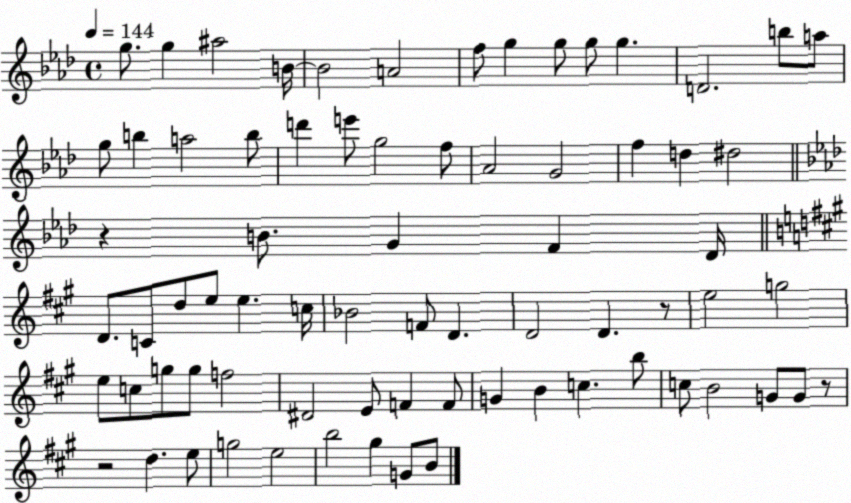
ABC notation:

X:1
T:
M:C
L:1/8
Q:1/4=144
K:Ab
g3/2 g2 ^a4 =B/2- | =B4 =A4 | f g2 g g g3 | =D6 =b =a |
g =b2 =a4 =b | =d'2 =e' g4 f | A4 G4 | f2 =d2 ^d4 ||
K:Ab
z2 =B3/2 G2 F2 D/2 ||
K:A
D3/2 =C d e e3 =c/2 | _B4 =F D3 | D4 D3 z | e4 =g4 |
e =c =g =g =f4 | ^D4 E =F2 =F | =G2 B2 =c3 b | =c B4 =G =G z |
z4 d3 e | =g4 e4 | b4 g2 =G B |]